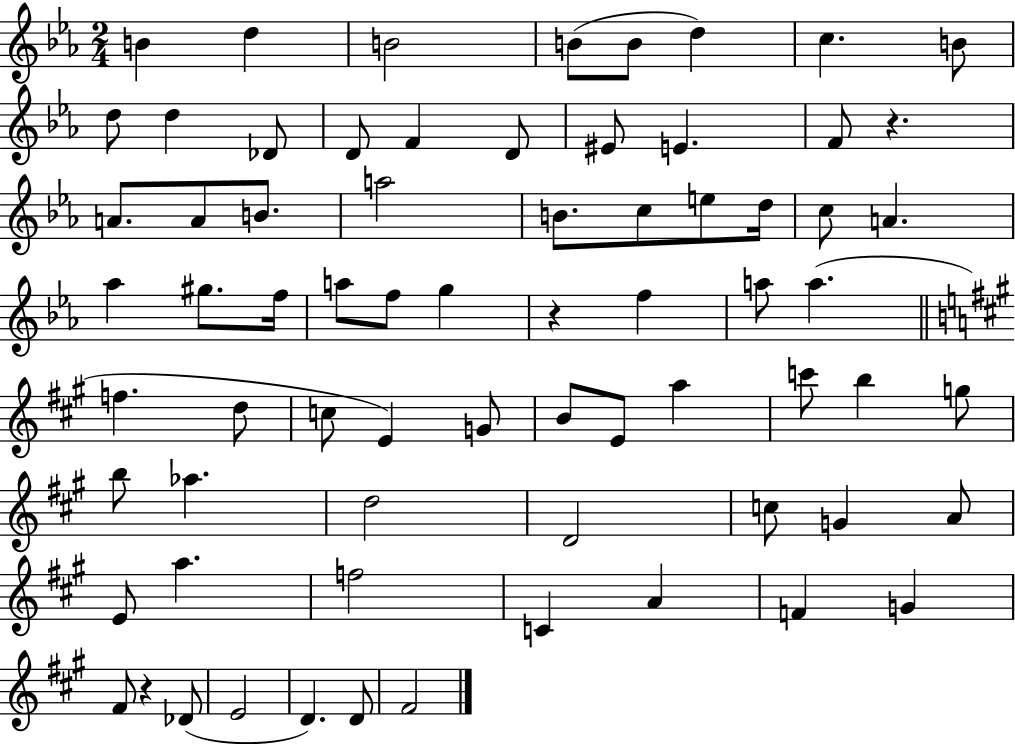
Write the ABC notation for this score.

X:1
T:
M:2/4
L:1/8
K:Eb
=B2 d2 | =B4 | (=B =B d2) | c3 =B |
d d2 _D | D F2 D | ^E =E3 | F z3 |
=A3/2 =A =B3/2 | =a4 | =B3/2 c =e d/2 | c =A3 |
a2 ^g3/2 f/2 | =a f g2 | z2 f2 | =a (=a3 ||
K:A
=f3 d | =c E2) =G | B E a2 | =c' b2 =g |
b _a3 | d4 | D4 | =c =G2 A |
E a3 | =f4 | =C2 A2 | =F2 =G2 |
F z2 (_D | E4 | D3) D | F4 |]